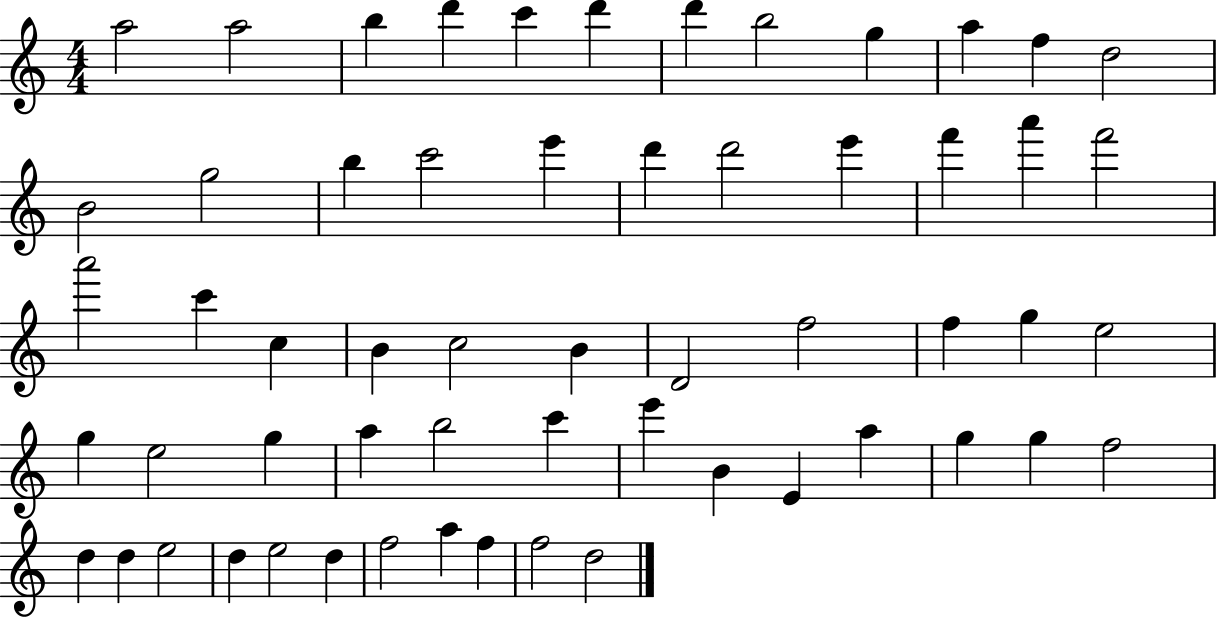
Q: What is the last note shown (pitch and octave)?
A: D5